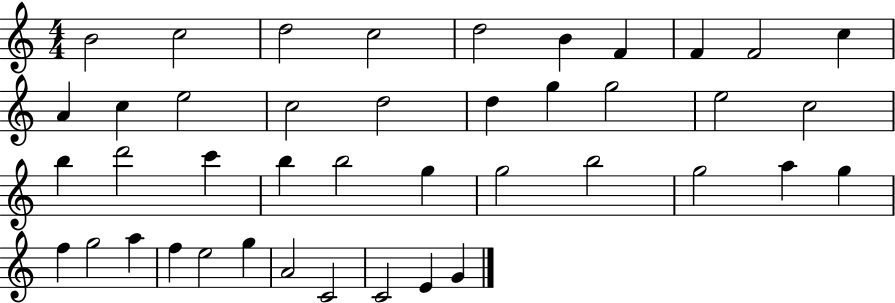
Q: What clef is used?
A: treble